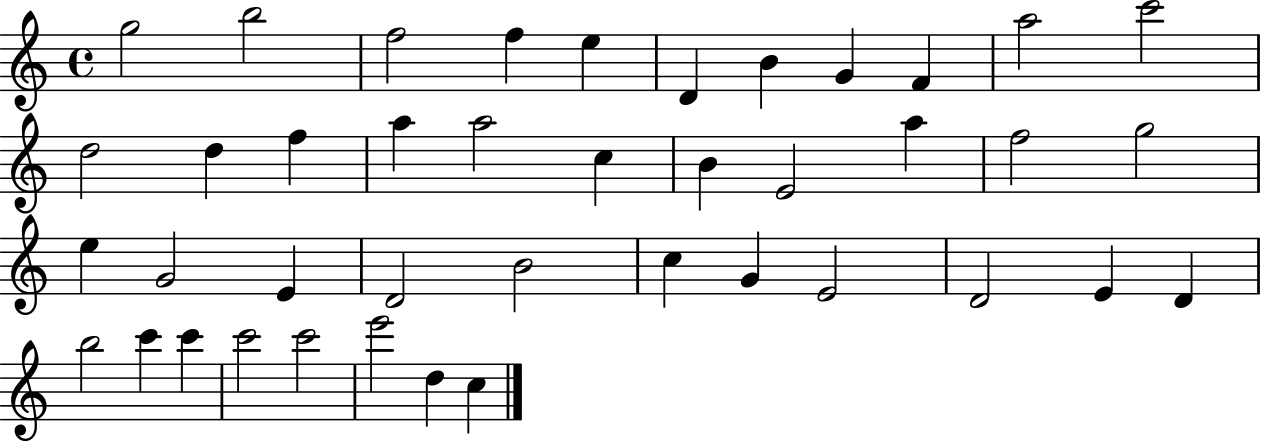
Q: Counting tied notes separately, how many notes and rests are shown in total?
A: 41